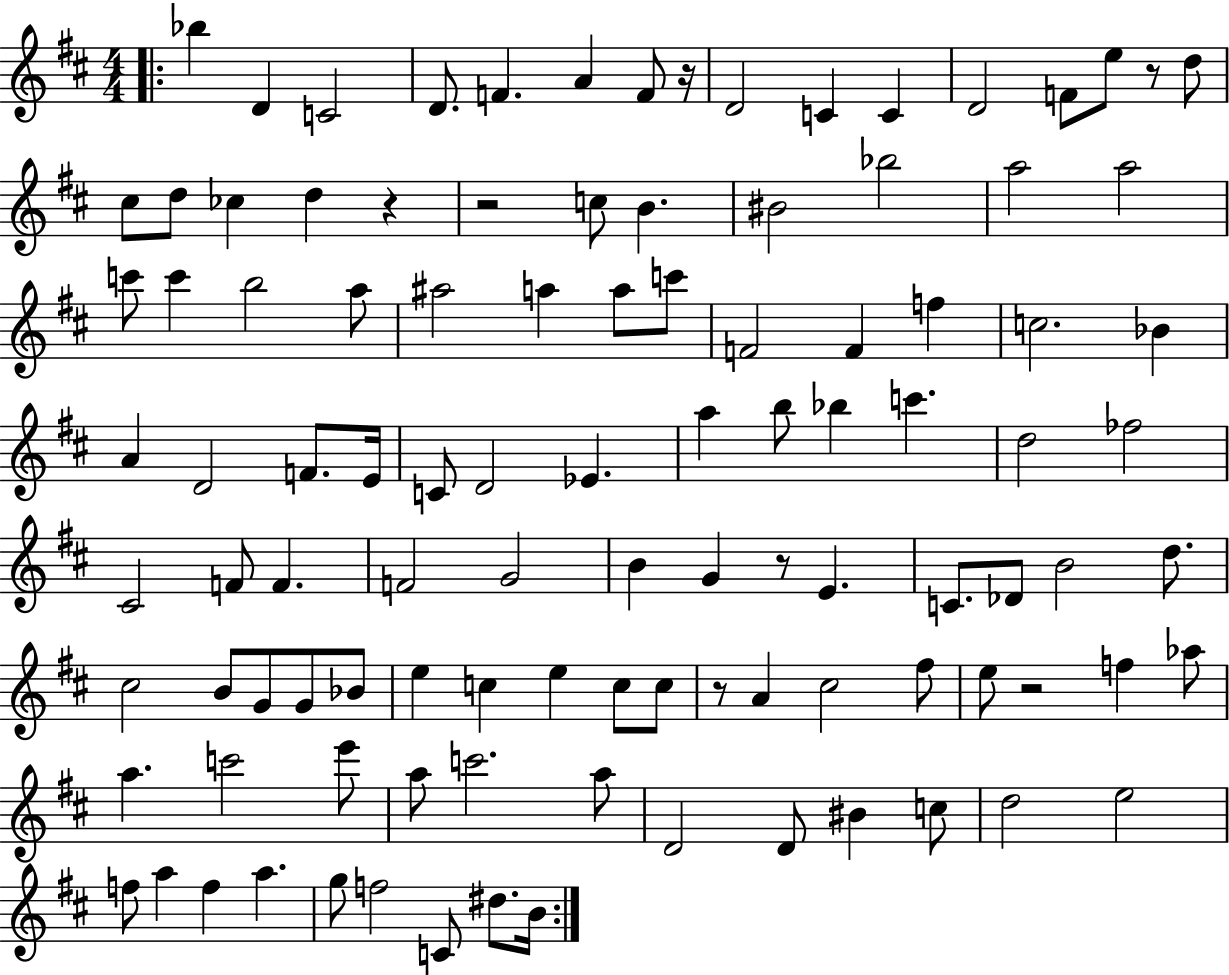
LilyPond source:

{
  \clef treble
  \numericTimeSignature
  \time 4/4
  \key d \major
  \repeat volta 2 { \bar ".|:" bes''4 d'4 c'2 | d'8. f'4. a'4 f'8 r16 | d'2 c'4 c'4 | d'2 f'8 e''8 r8 d''8 | \break cis''8 d''8 ces''4 d''4 r4 | r2 c''8 b'4. | bis'2 bes''2 | a''2 a''2 | \break c'''8 c'''4 b''2 a''8 | ais''2 a''4 a''8 c'''8 | f'2 f'4 f''4 | c''2. bes'4 | \break a'4 d'2 f'8. e'16 | c'8 d'2 ees'4. | a''4 b''8 bes''4 c'''4. | d''2 fes''2 | \break cis'2 f'8 f'4. | f'2 g'2 | b'4 g'4 r8 e'4. | c'8. des'8 b'2 d''8. | \break cis''2 b'8 g'8 g'8 bes'8 | e''4 c''4 e''4 c''8 c''8 | r8 a'4 cis''2 fis''8 | e''8 r2 f''4 aes''8 | \break a''4. c'''2 e'''8 | a''8 c'''2. a''8 | d'2 d'8 bis'4 c''8 | d''2 e''2 | \break f''8 a''4 f''4 a''4. | g''8 f''2 c'8 dis''8. b'16 | }
}